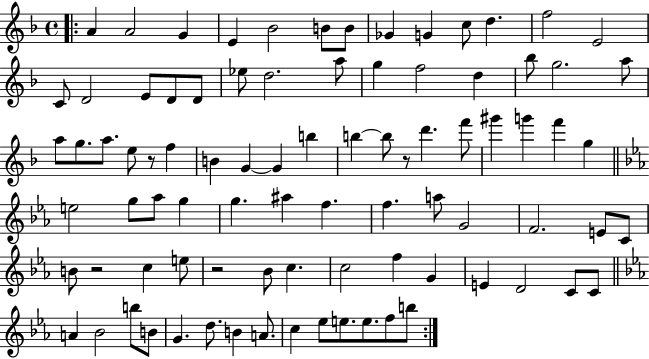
{
  \clef treble
  \time 4/4
  \defaultTimeSignature
  \key f \major
  \repeat volta 2 { \bar ".|:" a'4 a'2 g'4 | e'4 bes'2 b'8 b'8 | ges'4 g'4 c''8 d''4. | f''2 e'2 | \break c'8 d'2 e'8 d'8 d'8 | ees''8 d''2. a''8 | g''4 f''2 d''4 | bes''8 g''2. a''8 | \break a''8 g''8. a''8. e''8 r8 f''4 | b'4 g'4~ g'4 b''4 | b''4~ b''8 r8 d'''4. f'''8 | gis'''4 g'''4 f'''4 g''4 | \break \bar "||" \break \key ees \major e''2 g''8 aes''8 g''4 | g''4. ais''4 f''4. | f''4. a''8 g'2 | f'2. e'8 c'8 | \break b'8 r2 c''4 e''8 | r2 bes'8 c''4. | c''2 f''4 g'4 | e'4 d'2 c'8 c'8 | \break \bar "||" \break \key c \minor a'4 bes'2 b''8 b'8 | g'4. d''8. b'4 a'8. | c''4 ees''8 e''8. e''8. f''8 b''8 | }
}